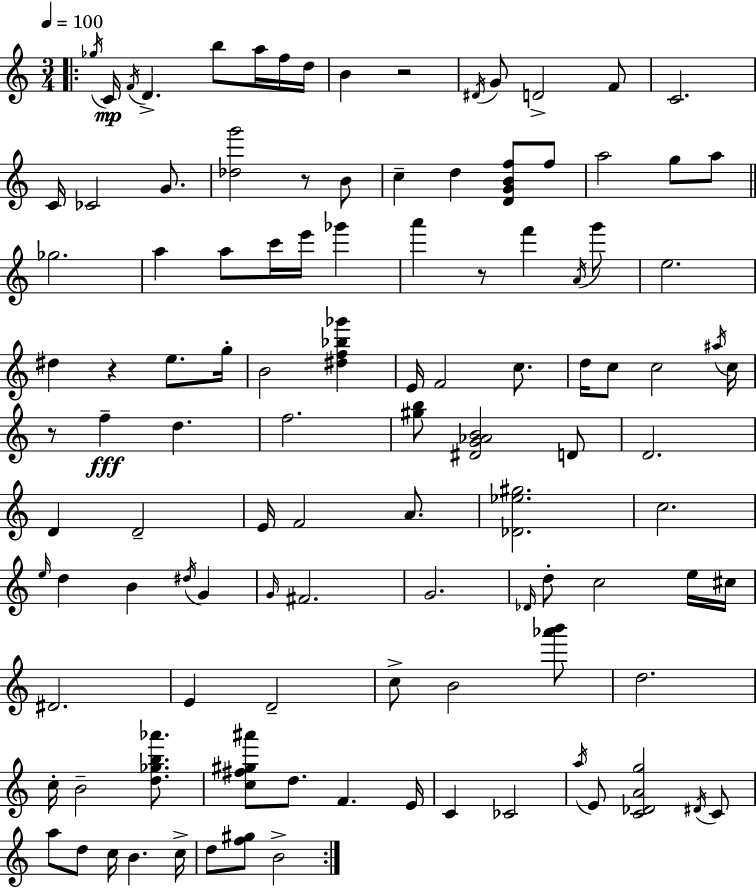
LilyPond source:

{
  \clef treble
  \numericTimeSignature
  \time 3/4
  \key a \minor
  \tempo 4 = 100
  \repeat volta 2 { \bar ".|:" \acciaccatura { ges''16 }\mp c'16 \acciaccatura { f'16 } d'4.-> b''8 a''16 f''16 d''16 | b'4 r2 | \acciaccatura { dis'16 } g'8 d'2-> f'8 | c'2. | \break c'16 ces'2 g'8. | <des'' g'''>2 r8 b'8 | c''4-- d''4 <d' g' b' f''>8 f''8 | a''2 g''8 a''8 | \break \bar "||" \break \key a \minor ges''2. | a''4 a''8 c'''16 e'''16 ges'''4 | a'''4 r8 f'''4 \acciaccatura { a'16 } g'''8 | e''2. | \break dis''4 r4 e''8. g''16-. | b'2 <dis'' f'' bes'' ges'''>4 | e'16 f'2 c''8. | d''16 c''8 c''2 \acciaccatura { ais''16 } c''16 | \break r8 f''4--\fff d''4. | f''2. | <gis'' b''>8 <dis' g' aes' b'>2 d'8 | d'2. | \break d'4 d'2-- | e'16 f'2 a'8. | <des' ees'' gis''>2. | c''2. | \break \grace { e''16 } d''4 b'4 \acciaccatura { dis''16 } g'4 | \grace { g'16 } fis'2. | g'2. | \grace { des'16 } d''8-. c''2 e''16 cis''16 | \break dis'2. | e'4 d'2-- | c''8-> b'2 <aes''' b'''>8 | d''2. | \break c''16-. b'2-- <d'' ges'' b'' aes'''>8. | <c'' fis'' gis'' ais'''>8 d''8. f'4. e'16 | c'4 ces'2 | \acciaccatura { a''16 } e'8 <c' des' a' g''>2 \acciaccatura { dis'16 } c'8 | \break a''8 d''8 c''16 b'4. c''16-> | d''8 <f'' gis''>8 b'2-> | }
}